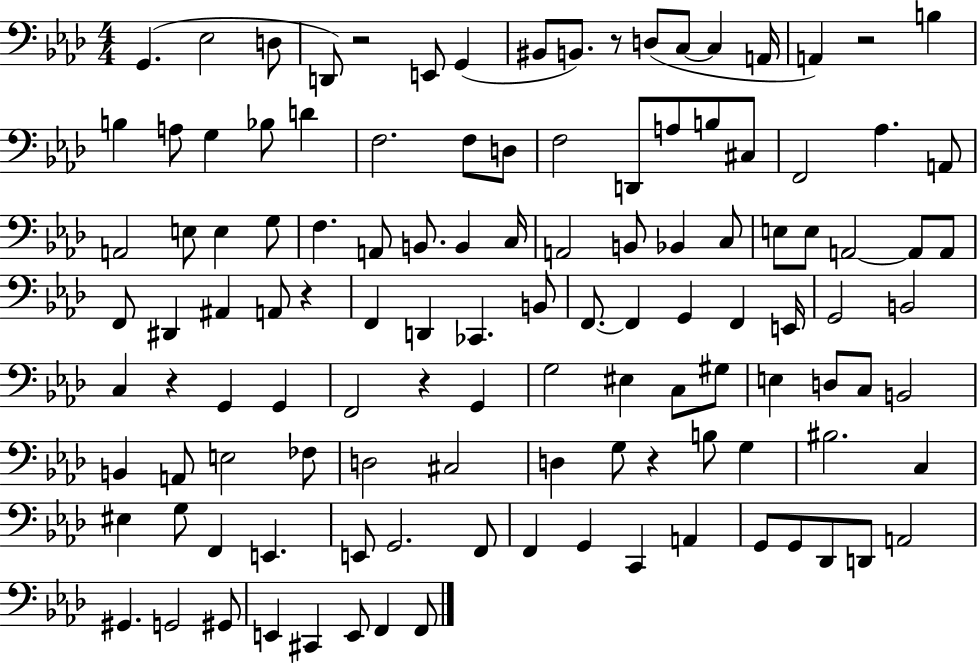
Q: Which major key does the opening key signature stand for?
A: Ab major